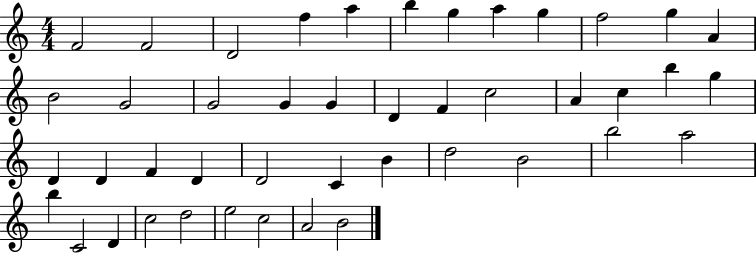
{
  \clef treble
  \numericTimeSignature
  \time 4/4
  \key c \major
  f'2 f'2 | d'2 f''4 a''4 | b''4 g''4 a''4 g''4 | f''2 g''4 a'4 | \break b'2 g'2 | g'2 g'4 g'4 | d'4 f'4 c''2 | a'4 c''4 b''4 g''4 | \break d'4 d'4 f'4 d'4 | d'2 c'4 b'4 | d''2 b'2 | b''2 a''2 | \break b''4 c'2 d'4 | c''2 d''2 | e''2 c''2 | a'2 b'2 | \break \bar "|."
}